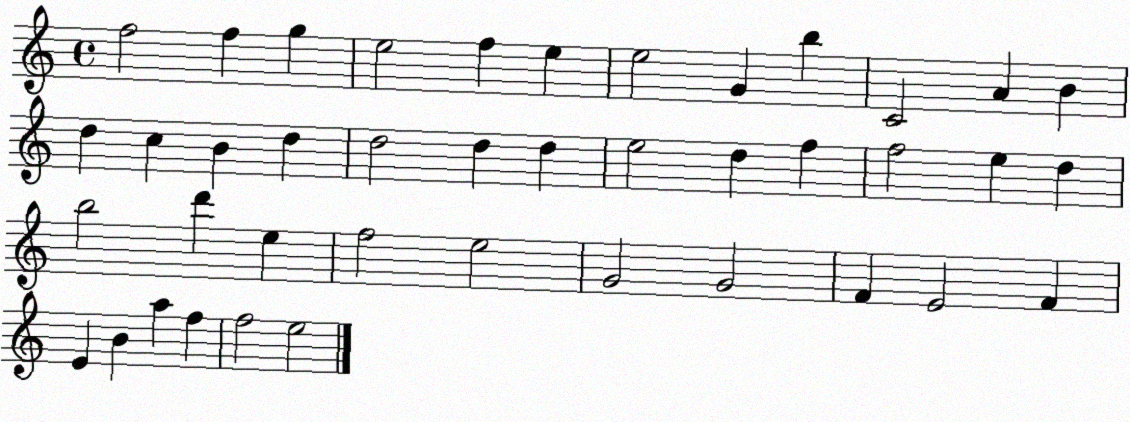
X:1
T:
M:C
L:1/8
K:C
f4 f2 g2 | e4 f2 e2 | e4 G2 b2 | C4 A2 B2 |
d2 c2 B2 d2 | d4 d2 d2 | e4 d2 f2 | f4 e2 d2 |
b4 d'2 e2 | f4 e4 | G4 G4 | F2 E4 F2 |
E2 B2 a2 f2 | f4 e4 |]